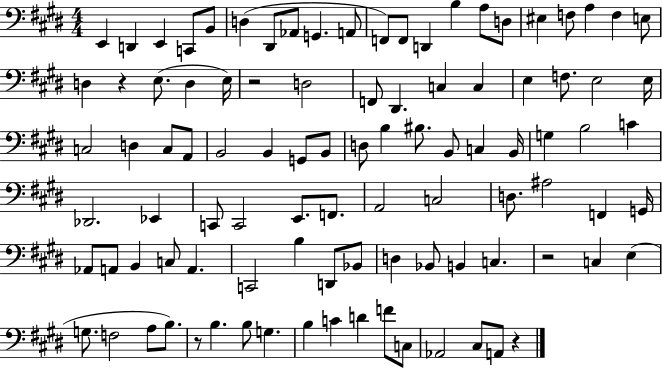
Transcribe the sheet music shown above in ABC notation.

X:1
T:
M:4/4
L:1/8
K:E clef=bass
E,,2 =D,,2 E,,2 =C,, B,, | (=D,2 ^D,, _A,, =G,,3 =A,, | =F,,) =F,, =D,,2 B,2 A, =D, | ^E,2 =F, A,2 =F,2 =E, |
=D,2 z2 (E,3/2 =D,2 E,/2) | z4 =D,4 | =F,, D,,3 =C,2 =C,2 | E,2 =F,3/2 E,4 E,/2 |
=C,4 =D,2 =C, A,, | B,,4 B,,2 =G,, B,, | =D, B,2 ^B,3/2 =B,, =C,2 =B,,/2 | =G,2 B,4 =C2 |
_D,,6 _E,,2 | =C,, =C,,4 E,,3/2 =F,,3/2 | A,,4 =C,4 | =D,3/2 ^A,4 =F,,2 =G,,/2 |
_A,, =A,, B,,2 =C, =A,,3 | =C,,4 B,2 =D,, _B,, | =D,2 _B,, =B,,2 =C,3 | z4 =C,2 (E,2 |
=G,3/2 =F,4 A, B,3/2) | z B,3 B, =G,3 | B,2 =C2 =D2 =F =C, | _A,,4 C, =A,, z2 |]